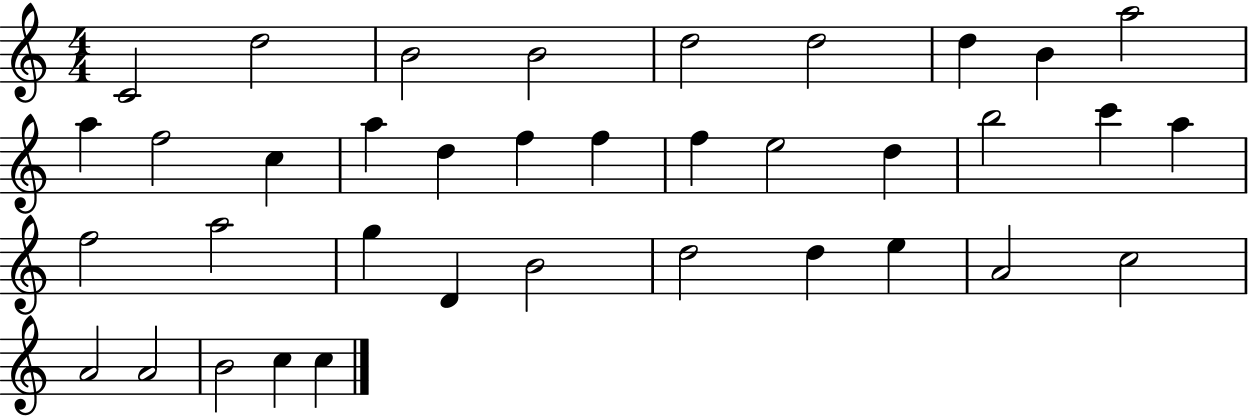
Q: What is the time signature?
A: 4/4